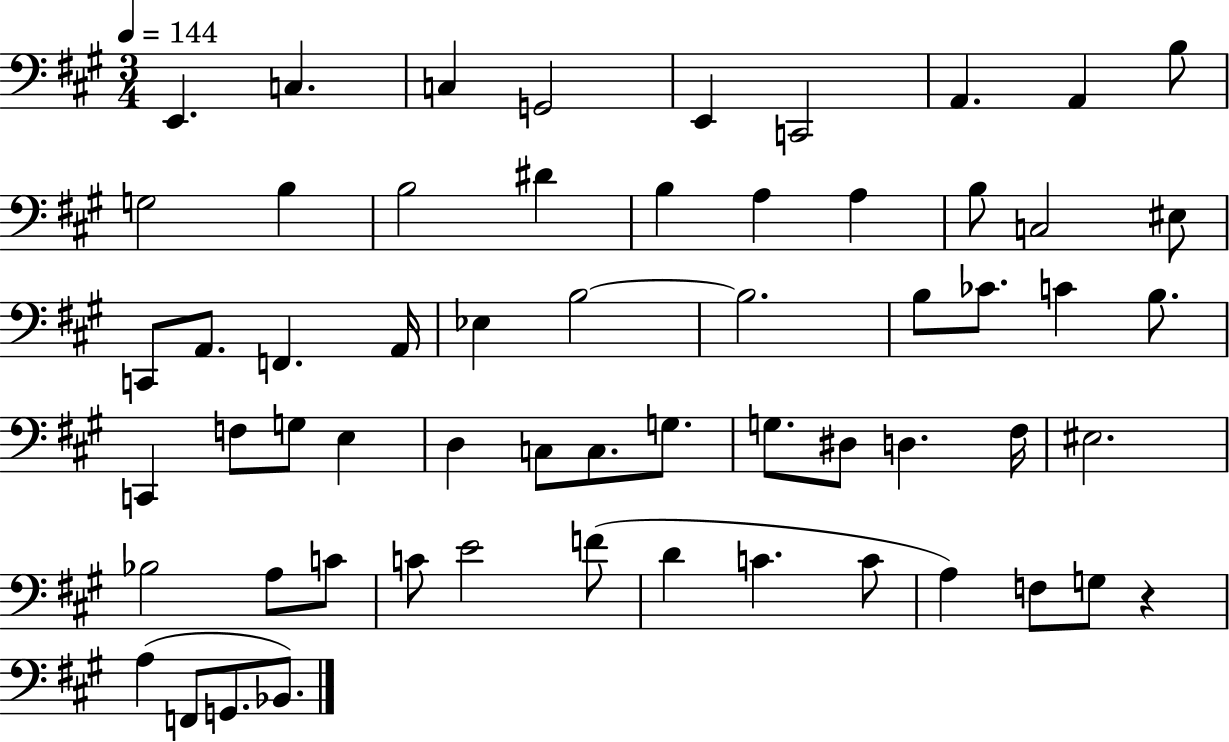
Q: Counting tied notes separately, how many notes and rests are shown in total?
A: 60